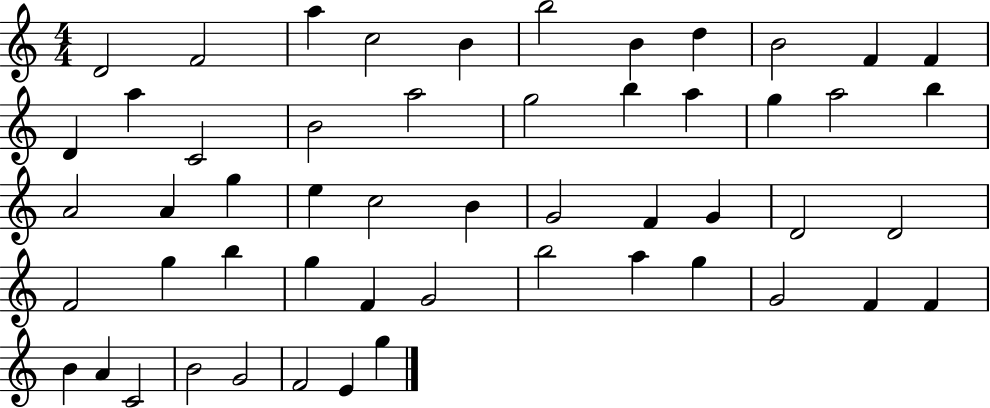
D4/h F4/h A5/q C5/h B4/q B5/h B4/q D5/q B4/h F4/q F4/q D4/q A5/q C4/h B4/h A5/h G5/h B5/q A5/q G5/q A5/h B5/q A4/h A4/q G5/q E5/q C5/h B4/q G4/h F4/q G4/q D4/h D4/h F4/h G5/q B5/q G5/q F4/q G4/h B5/h A5/q G5/q G4/h F4/q F4/q B4/q A4/q C4/h B4/h G4/h F4/h E4/q G5/q